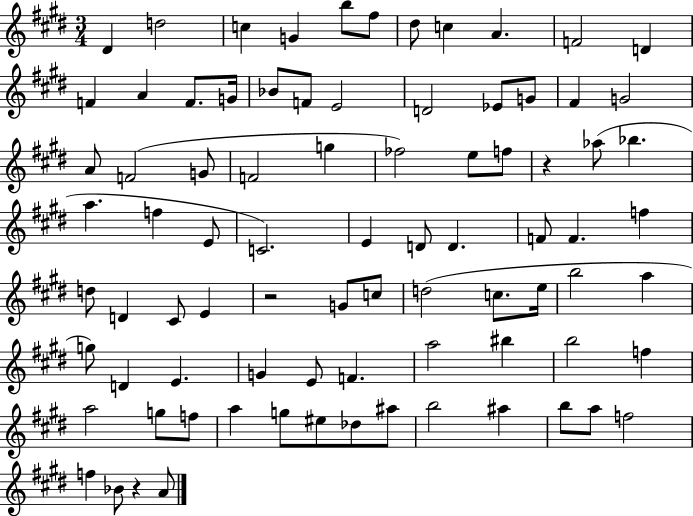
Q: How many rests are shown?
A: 3